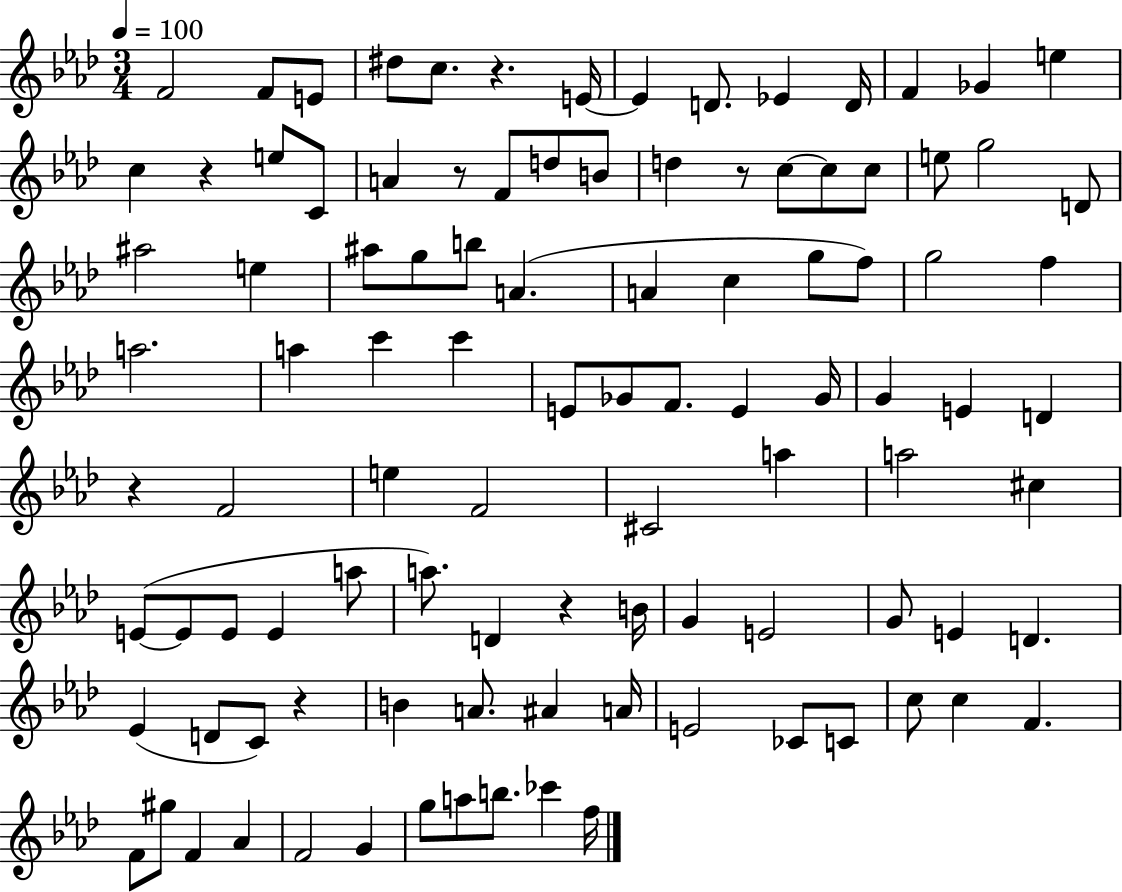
X:1
T:
M:3/4
L:1/8
Q:1/4=100
K:Ab
F4 F =E | ^d c3/2 z3 =E/2- | =E2 =D3/2 _E2 =D/2 | F2 _G2 =e2 |
c2 z2 =e C | =A2 z F =d =B | =d2 z c- c c | =e g4 =D |
^a4 =e2 | ^a g =b (=A3 | =A2 c2 g f) | g4 f2 |
=a6 | =a2 c'2 c'2 | =E _G F3/2 =E2 _G/2 | G2 =E2 =D2 |
z2 F4 | =e2 F4 | ^C4 =a2 | =a4 ^c2 |
(=E- =E =E =E2 =a | =a3/2) =D2 z2 =B/2 | G2 =E4 | G =E2 =D3 |
(E2 =D C) z2 | =B2 =A3/2 ^A2 =A/2 | =E4 _C =C | c c2 F3 |
F ^g F2 A2 | F4 G2 | g =a =b3/2 _c'2 f/2 |]